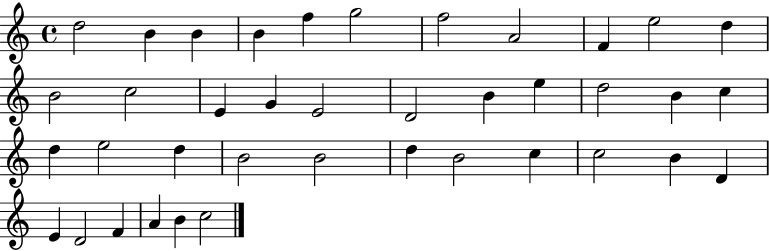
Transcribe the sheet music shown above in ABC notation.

X:1
T:
M:C
L:1/8
K:C
d4 B2 B2 | B2 f2 g4 | f4 A4 | F2 e4 d2 |
B4 c4 | E2 G2 E4 | D4 B2 e2 | d4 B2 c2 |
d2 e4 d2 | B4 B4 | d2 B4 c2 | c4 B2 D2 |
E2 D4 F2 | A2 B2 c4 |]